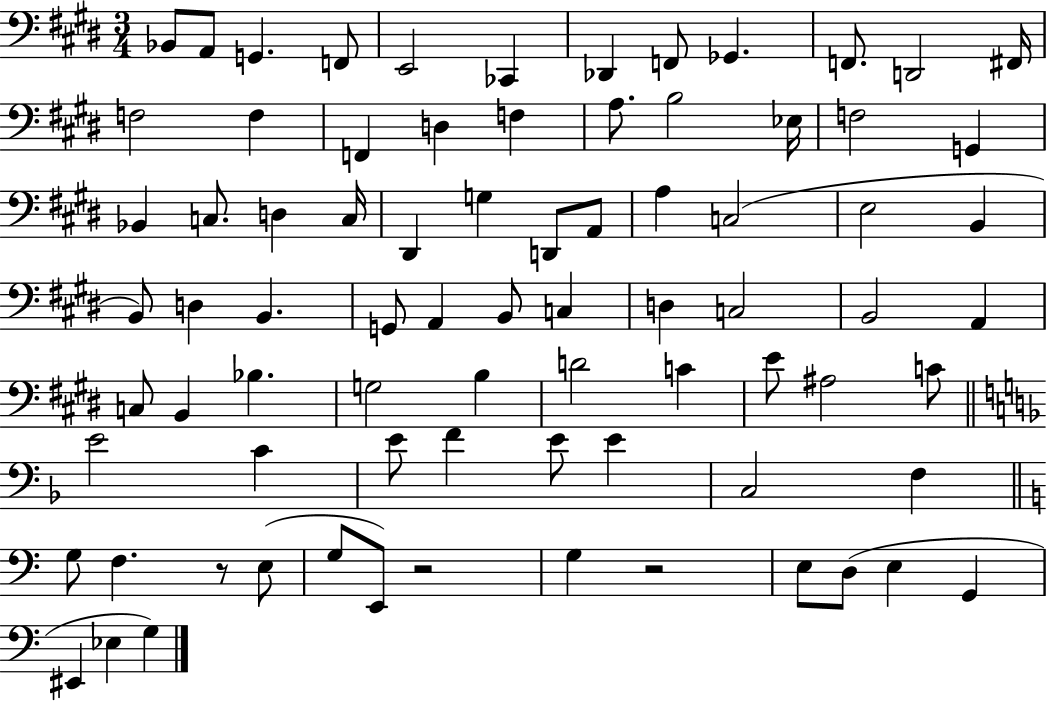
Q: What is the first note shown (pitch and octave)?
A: Bb2